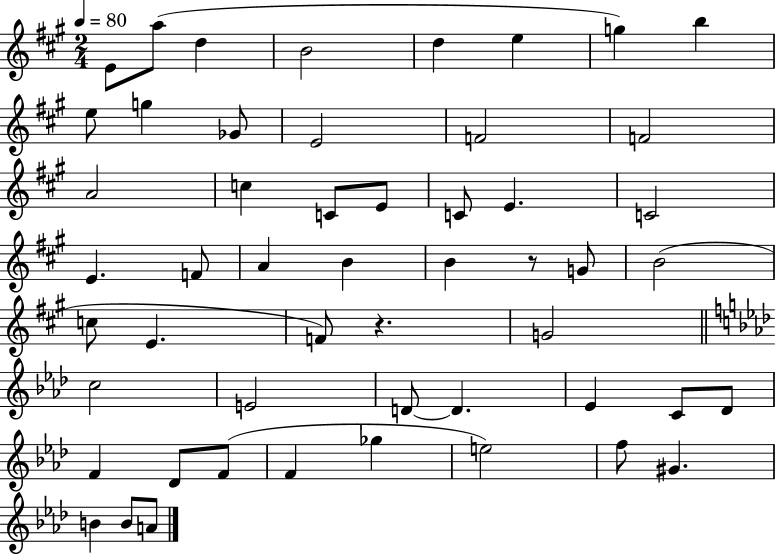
{
  \clef treble
  \numericTimeSignature
  \time 2/4
  \key a \major
  \tempo 4 = 80
  e'8 a''8( d''4 | b'2 | d''4 e''4 | g''4) b''4 | \break e''8 g''4 ges'8 | e'2 | f'2 | f'2 | \break a'2 | c''4 c'8 e'8 | c'8 e'4. | c'2 | \break e'4. f'8 | a'4 b'4 | b'4 r8 g'8 | b'2( | \break c''8 e'4. | f'8) r4. | g'2 | \bar "||" \break \key aes \major c''2 | e'2 | d'8~ d'4. | ees'4 c'8 des'8 | \break f'4 des'8 f'8( | f'4 ges''4 | e''2) | f''8 gis'4. | \break b'4 b'8 a'8 | \bar "|."
}